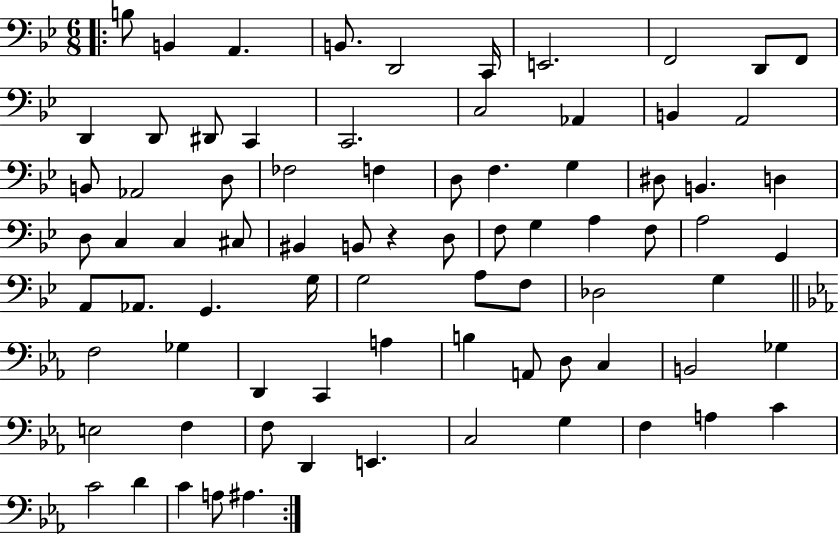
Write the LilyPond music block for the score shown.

{
  \clef bass
  \numericTimeSignature
  \time 6/8
  \key bes \major
  \repeat volta 2 { \bar ".|:" b8 b,4 a,4. | b,8. d,2 c,16 | e,2. | f,2 d,8 f,8 | \break d,4 d,8 dis,8 c,4 | c,2. | c2 aes,4 | b,4 a,2 | \break b,8 aes,2 d8 | fes2 f4 | d8 f4. g4 | dis8 b,4. d4 | \break d8 c4 c4 cis8 | bis,4 b,8 r4 d8 | f8 g4 a4 f8 | a2 g,4 | \break a,8 aes,8. g,4. g16 | g2 a8 f8 | des2 g4 | \bar "||" \break \key ees \major f2 ges4 | d,4 c,4 a4 | b4 a,8 d8 c4 | b,2 ges4 | \break e2 f4 | f8 d,4 e,4. | c2 g4 | f4 a4 c'4 | \break c'2 d'4 | c'4 a8 ais4. | }
}